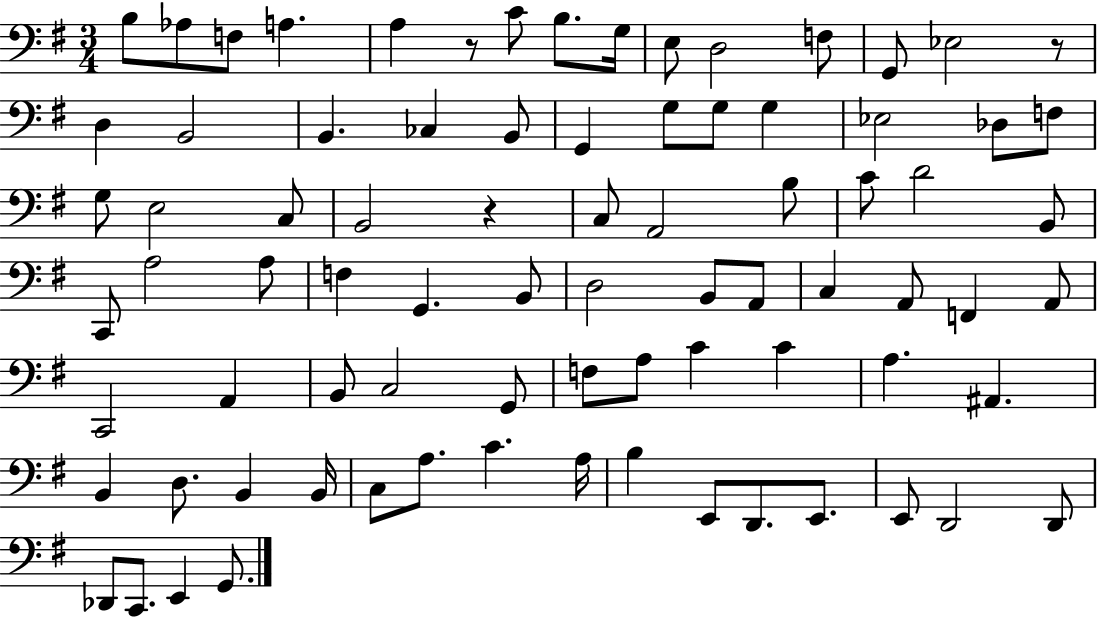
B3/e Ab3/e F3/e A3/q. A3/q R/e C4/e B3/e. G3/s E3/e D3/h F3/e G2/e Eb3/h R/e D3/q B2/h B2/q. Cb3/q B2/e G2/q G3/e G3/e G3/q Eb3/h Db3/e F3/e G3/e E3/h C3/e B2/h R/q C3/e A2/h B3/e C4/e D4/h B2/e C2/e A3/h A3/e F3/q G2/q. B2/e D3/h B2/e A2/e C3/q A2/e F2/q A2/e C2/h A2/q B2/e C3/h G2/e F3/e A3/e C4/q C4/q A3/q. A#2/q. B2/q D3/e. B2/q B2/s C3/e A3/e. C4/q. A3/s B3/q E2/e D2/e. E2/e. E2/e D2/h D2/e Db2/e C2/e. E2/q G2/e.